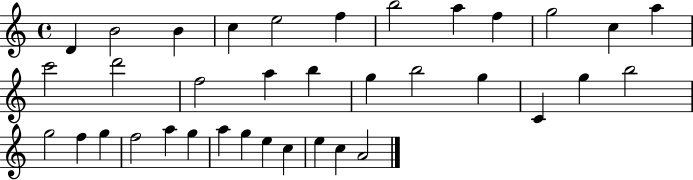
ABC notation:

X:1
T:
M:C
L:1/8
K:C
D2 B4 B2 | c2 e4 f2 | b4 a2 f2 | g4 c2 a2 |
c'4 d'4 | f4 a2 b2 | g2 b4 g2 | C2 g2 b4 |
g4 f2 g2 | f4 a2 g2 | a2 g2 e2 c2 | e2 c2 A4 |]